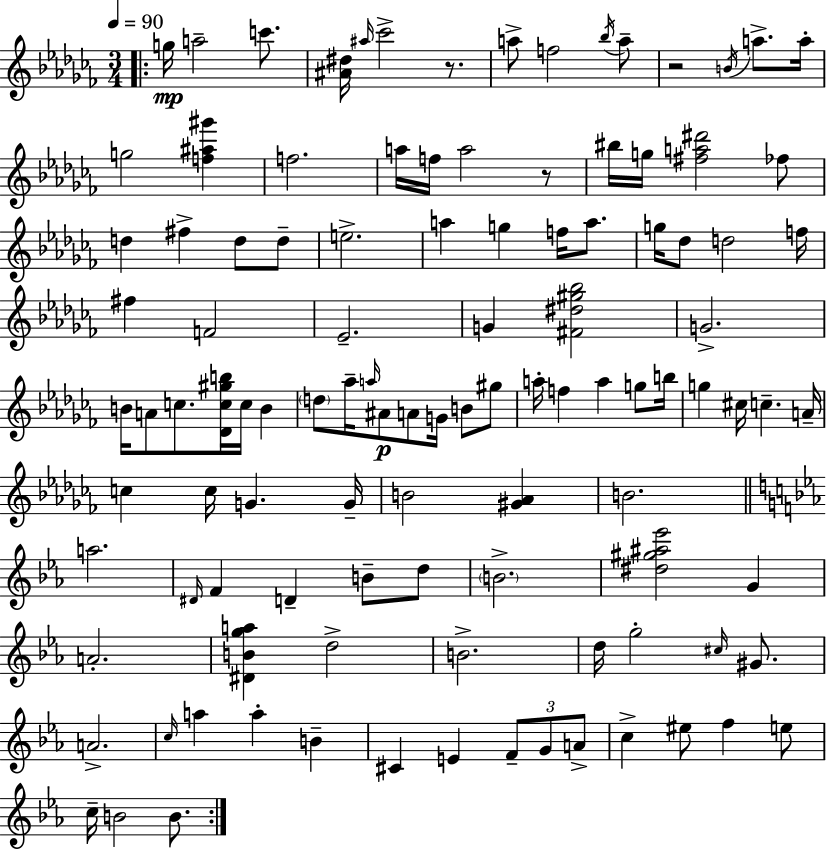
{
  \clef treble
  \numericTimeSignature
  \time 3/4
  \key aes \minor
  \tempo 4 = 90
  \repeat volta 2 { \bar ".|:" g''16\mp a''2-- c'''8. | <ais' dis''>16 \grace { ais''16 } ces'''2-> r8. | a''8-> f''2 \acciaccatura { bes''16 } a''8-- | r2 \acciaccatura { b'16 } a''8.-> a''16-. | \break g''2 <f'' ais'' gis'''>4 | f''2. | a''16 f''16 a''2 r8 | bis''16 g''16 <fis'' a'' dis'''>2 fes''8 | \break d''4 fis''4-> d''8 d''8-- | e''2.-> | a''4 g''4 f''16 a''8. | g''16 des''8 d''2 f''16 | \break fis''4 f'2 | ees'2.-- | g'4 <fis' dis'' gis'' bes''>2 | g'2.-> | \break b'16 a'8 c''8. <des' c'' gis'' b''>16 c''16 b'4 | \parenthesize d''8 aes''16-- \grace { a''16 } ais'8\p a'8 g'16 b'8 gis''8 | a''16-. f''4 a''4 g''8 b''16 | g''4 cis''16 c''4.-- a'16-- | \break c''4 c''16 g'4. g'16-- | b'2 <gis' aes'>4 | b'2. | \bar "||" \break \key ees \major a''2. | \grace { dis'16 } f'4 d'4-- b'8-- d''8 | \parenthesize b'2.-> | <dis'' gis'' ais'' ees'''>2 g'4 | \break a'2.-. | <dis' b' g'' a''>4 d''2-> | b'2.-> | d''16 g''2-. \grace { cis''16 } gis'8. | \break a'2.-> | \grace { c''16 } a''4 a''4-. b'4-- | cis'4 e'4 \tuplet 3/2 { f'8-- g'8 a'8-> } | c''4-> eis''8 f''4 e''8 | \break c''16-- b'2 b'8. | }
}